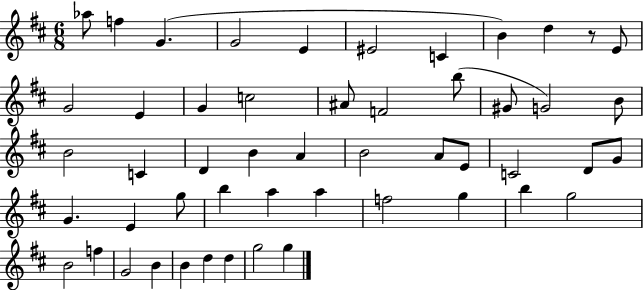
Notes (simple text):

Ab5/e F5/q G4/q. G4/h E4/q E#4/h C4/q B4/q D5/q R/e E4/e G4/h E4/q G4/q C5/h A#4/e F4/h B5/e G#4/e G4/h B4/e B4/h C4/q D4/q B4/q A4/q B4/h A4/e E4/e C4/h D4/e G4/e G4/q. E4/q G5/e B5/q A5/q A5/q F5/h G5/q B5/q G5/h B4/h F5/q G4/h B4/q B4/q D5/q D5/q G5/h G5/q